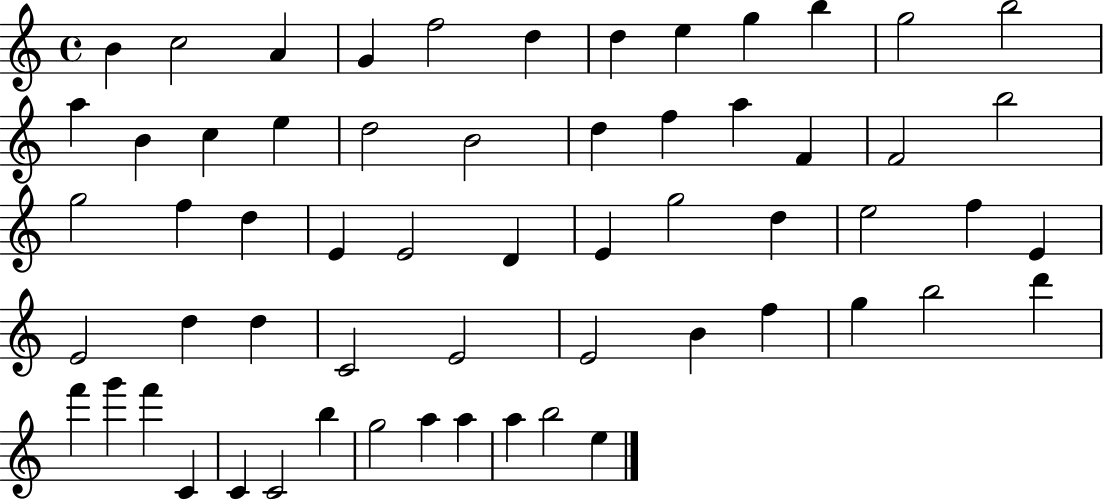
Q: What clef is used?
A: treble